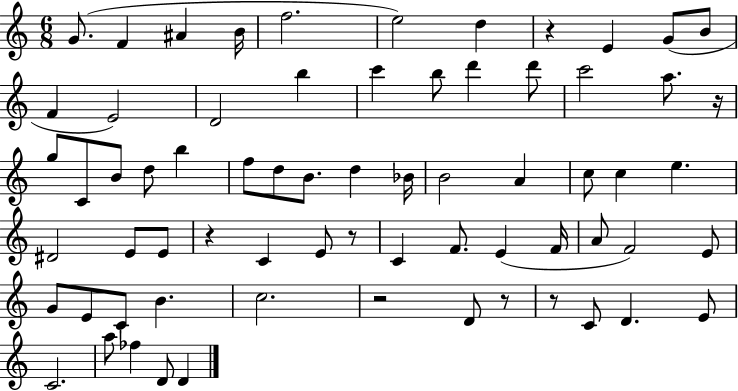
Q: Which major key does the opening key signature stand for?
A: C major